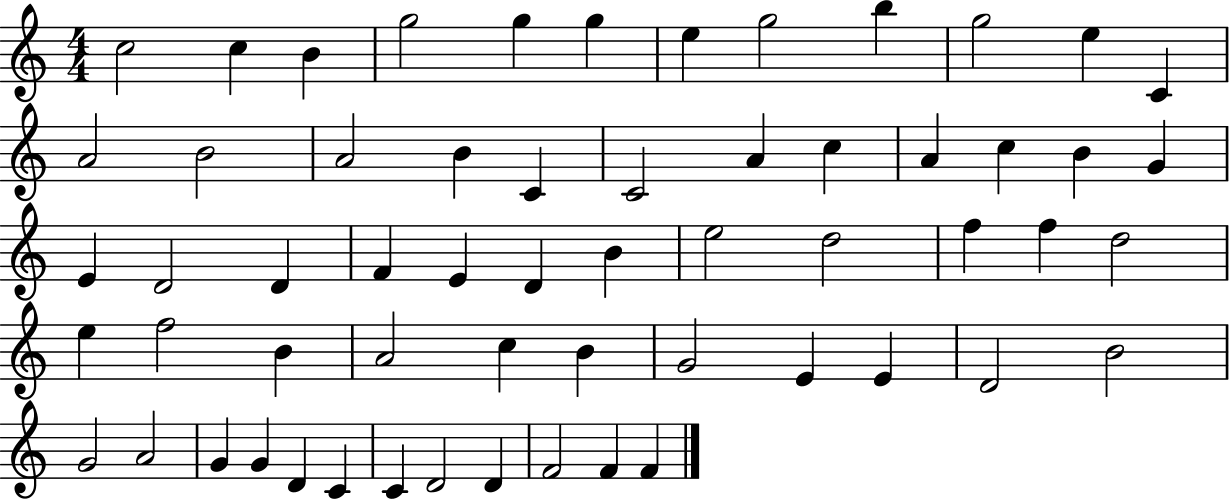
X:1
T:
M:4/4
L:1/8
K:C
c4 c2 B2 | g4 g2 g2 | e2 g4 b2 | g4 e2 C2 |
A4 B4 | A4 B2 C2 | C4 A2 c2 | A2 c2 B2 G2 |
E2 D4 D2 | F2 E2 D2 B2 | e4 d4 | f2 f2 d4 |
e2 f4 B2 | A4 c2 B2 | G4 E2 E2 | D4 B4 |
G4 A4 | G2 G2 D2 C2 | C2 D4 D2 | F4 F2 F2 |]